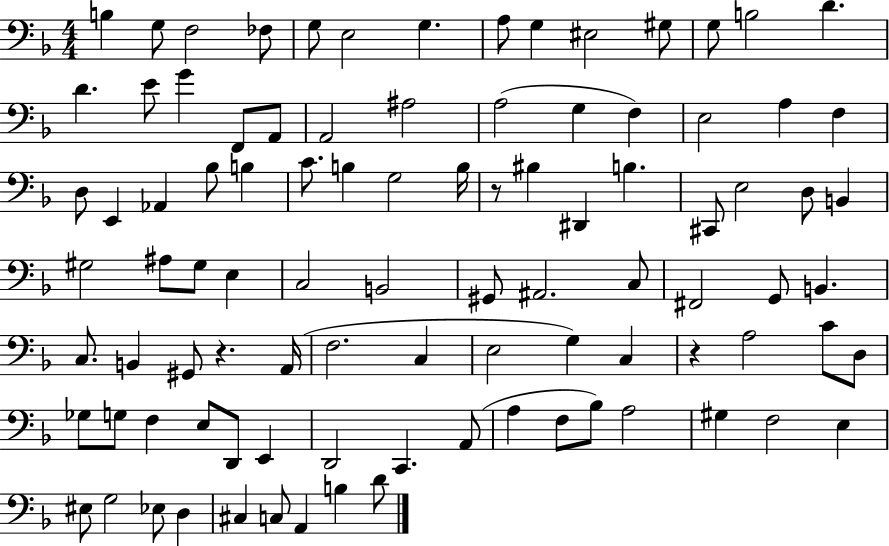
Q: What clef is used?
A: bass